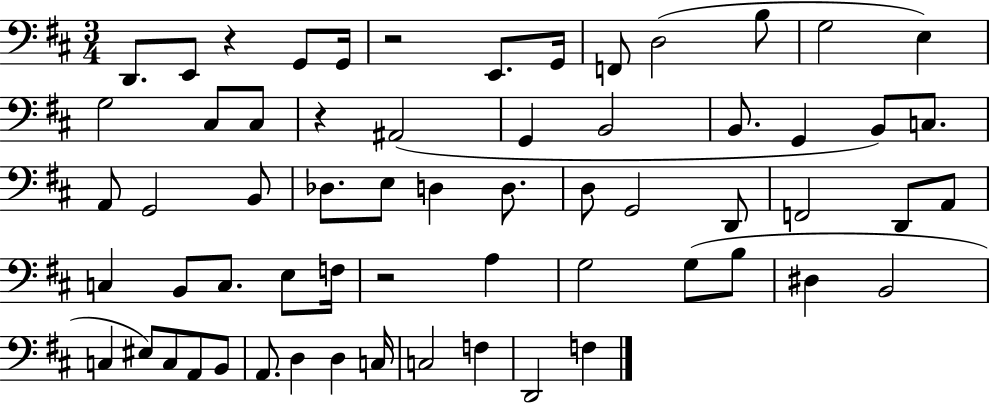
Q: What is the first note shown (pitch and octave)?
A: D2